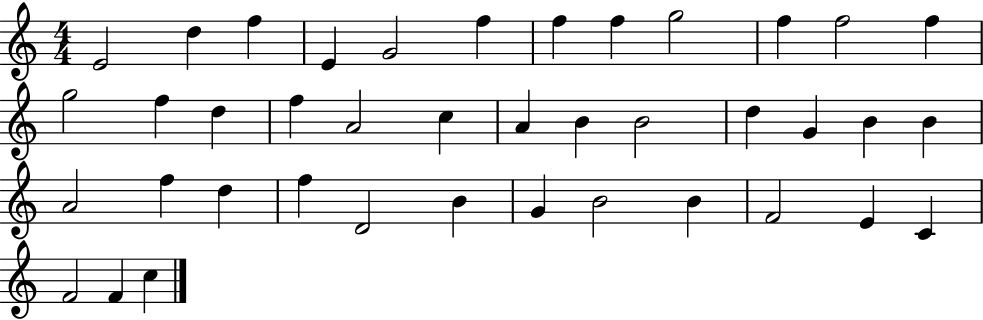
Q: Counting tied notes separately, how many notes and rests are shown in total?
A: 40